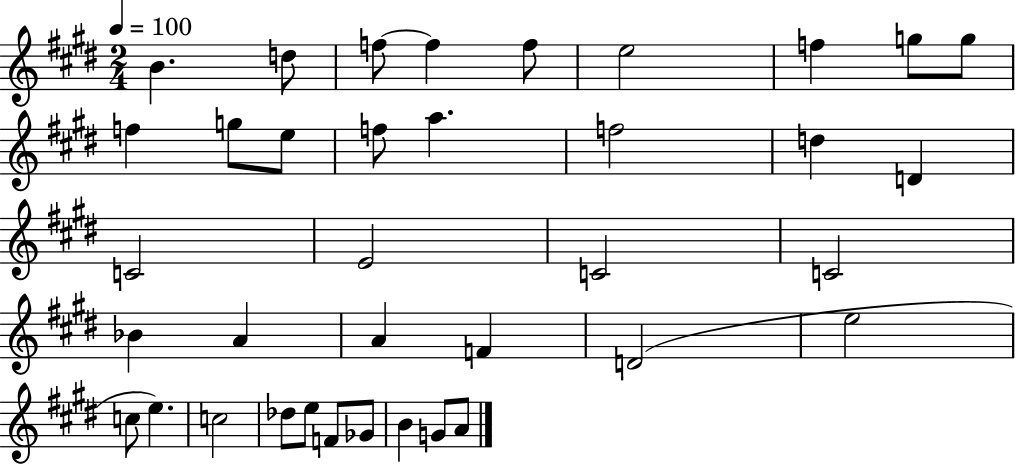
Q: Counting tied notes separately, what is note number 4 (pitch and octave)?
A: F5